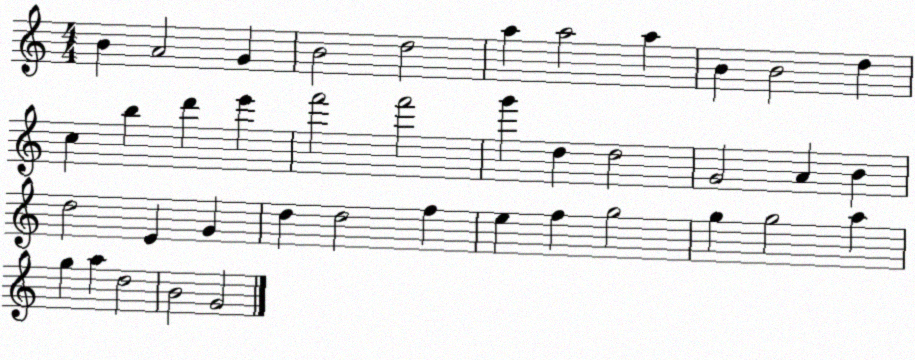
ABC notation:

X:1
T:
M:4/4
L:1/8
K:C
B2 A4 G2 | B4 d4 | a2 a4 a2 | B2 B4 d2 |
c2 b2 d'2 e'2 | f'4 f'4 | g'2 d2 d4 | G4 A2 B2 |
d4 E2 G2 | d2 d4 f2 | e2 f2 g4 | g2 g4 a2 |
g2 a2 d4 | B4 G4 |]